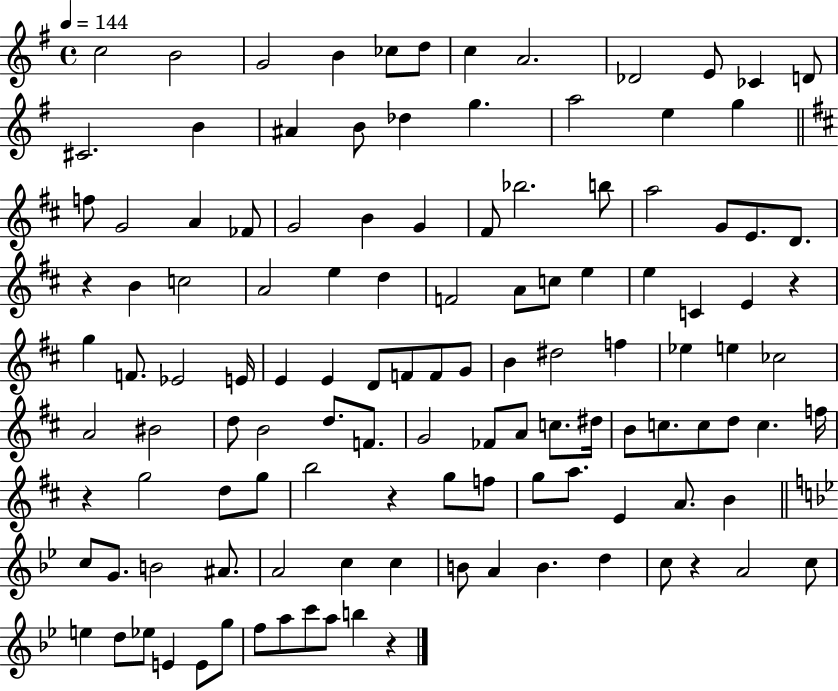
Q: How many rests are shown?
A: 6